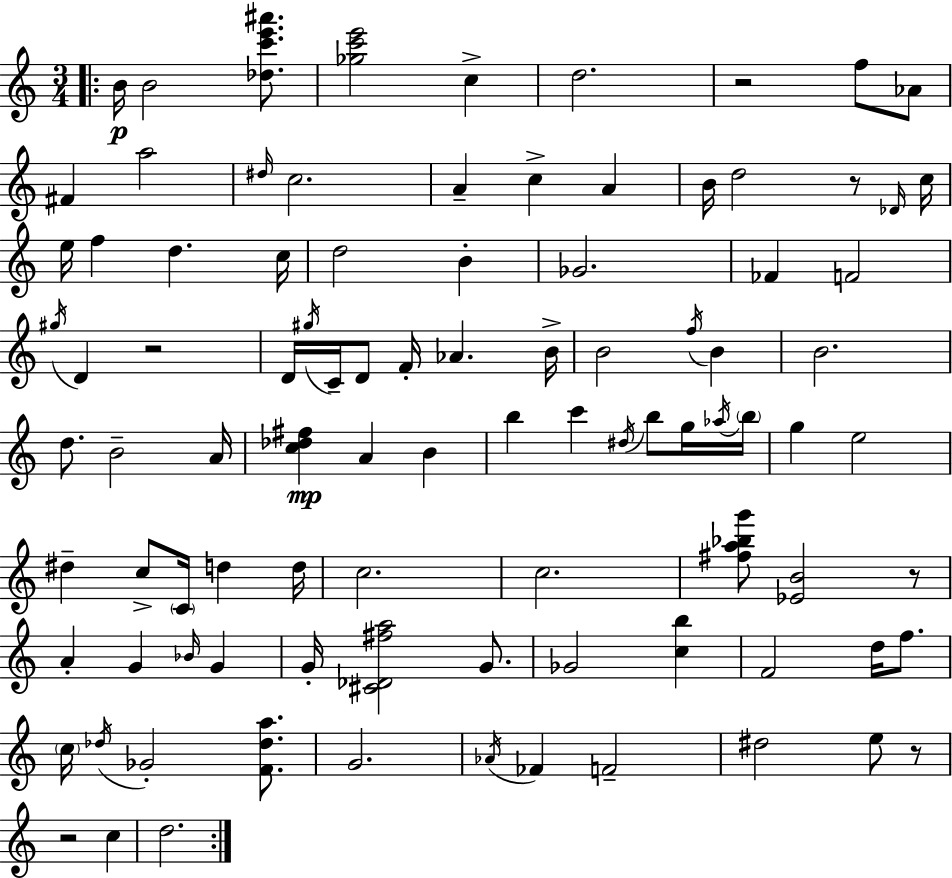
{
  \clef treble
  \numericTimeSignature
  \time 3/4
  \key c \major
  \repeat volta 2 { \bar ".|:" b'16\p b'2 <des'' c''' e''' ais'''>8. | <ges'' c''' e'''>2 c''4-> | d''2. | r2 f''8 aes'8 | \break fis'4 a''2 | \grace { dis''16 } c''2. | a'4-- c''4-> a'4 | b'16 d''2 r8 \grace { des'16 } c''16 | \break e''16 f''4 d''4. c''16 | d''2 b'4-. | ges'2. | fes'4 f'2 | \break \acciaccatura { gis''16 } d'4 r2 | d'16 \acciaccatura { gis''16 } c'16-- d'8 f'16-. aes'4. b'16-> | b'2 \acciaccatura { f''16 } b'4 | b'2. | \break d''8. b'2-- a'16 | <c'' des'' fis''>4\mp a'4 b'4 | b''4 c'''4 \acciaccatura { dis''16 } b''8 g''16 \acciaccatura { aes''16 } \parenthesize b''16 | g''4 e''2 | \break dis''4-- c''8-> \parenthesize c'16 d''4 d''16 | c''2. | c''2. | <fis'' a'' bes'' g'''>8 <ees' b'>2 r8 | \break a'4-. g'4 \grace { bes'16 } g'4 | g'16-. <cis' des' fis'' a''>2 g'8. | ges'2 <c'' b''>4 | f'2 d''16 f''8. | \break \parenthesize c''16 \acciaccatura { des''16 } ges'2-. <f' des'' a''>8. | g'2. | \acciaccatura { aes'16 } fes'4 f'2-- | dis''2 e''8 r8 | \break r2 c''4 | d''2. | }
}